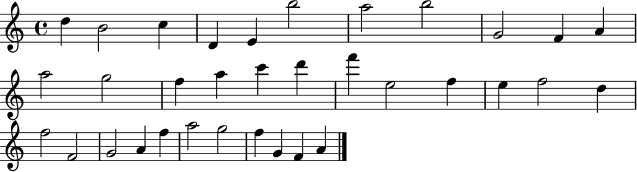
{
  \clef treble
  \time 4/4
  \defaultTimeSignature
  \key c \major
  d''4 b'2 c''4 | d'4 e'4 b''2 | a''2 b''2 | g'2 f'4 a'4 | \break a''2 g''2 | f''4 a''4 c'''4 d'''4 | f'''4 e''2 f''4 | e''4 f''2 d''4 | \break f''2 f'2 | g'2 a'4 f''4 | a''2 g''2 | f''4 g'4 f'4 a'4 | \break \bar "|."
}